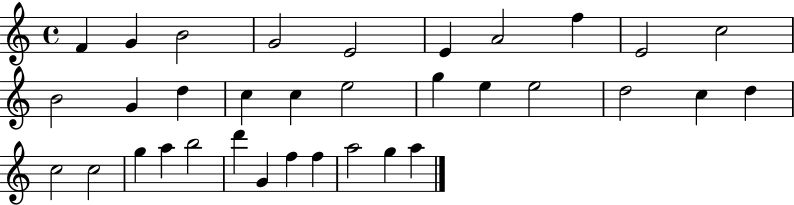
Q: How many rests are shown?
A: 0